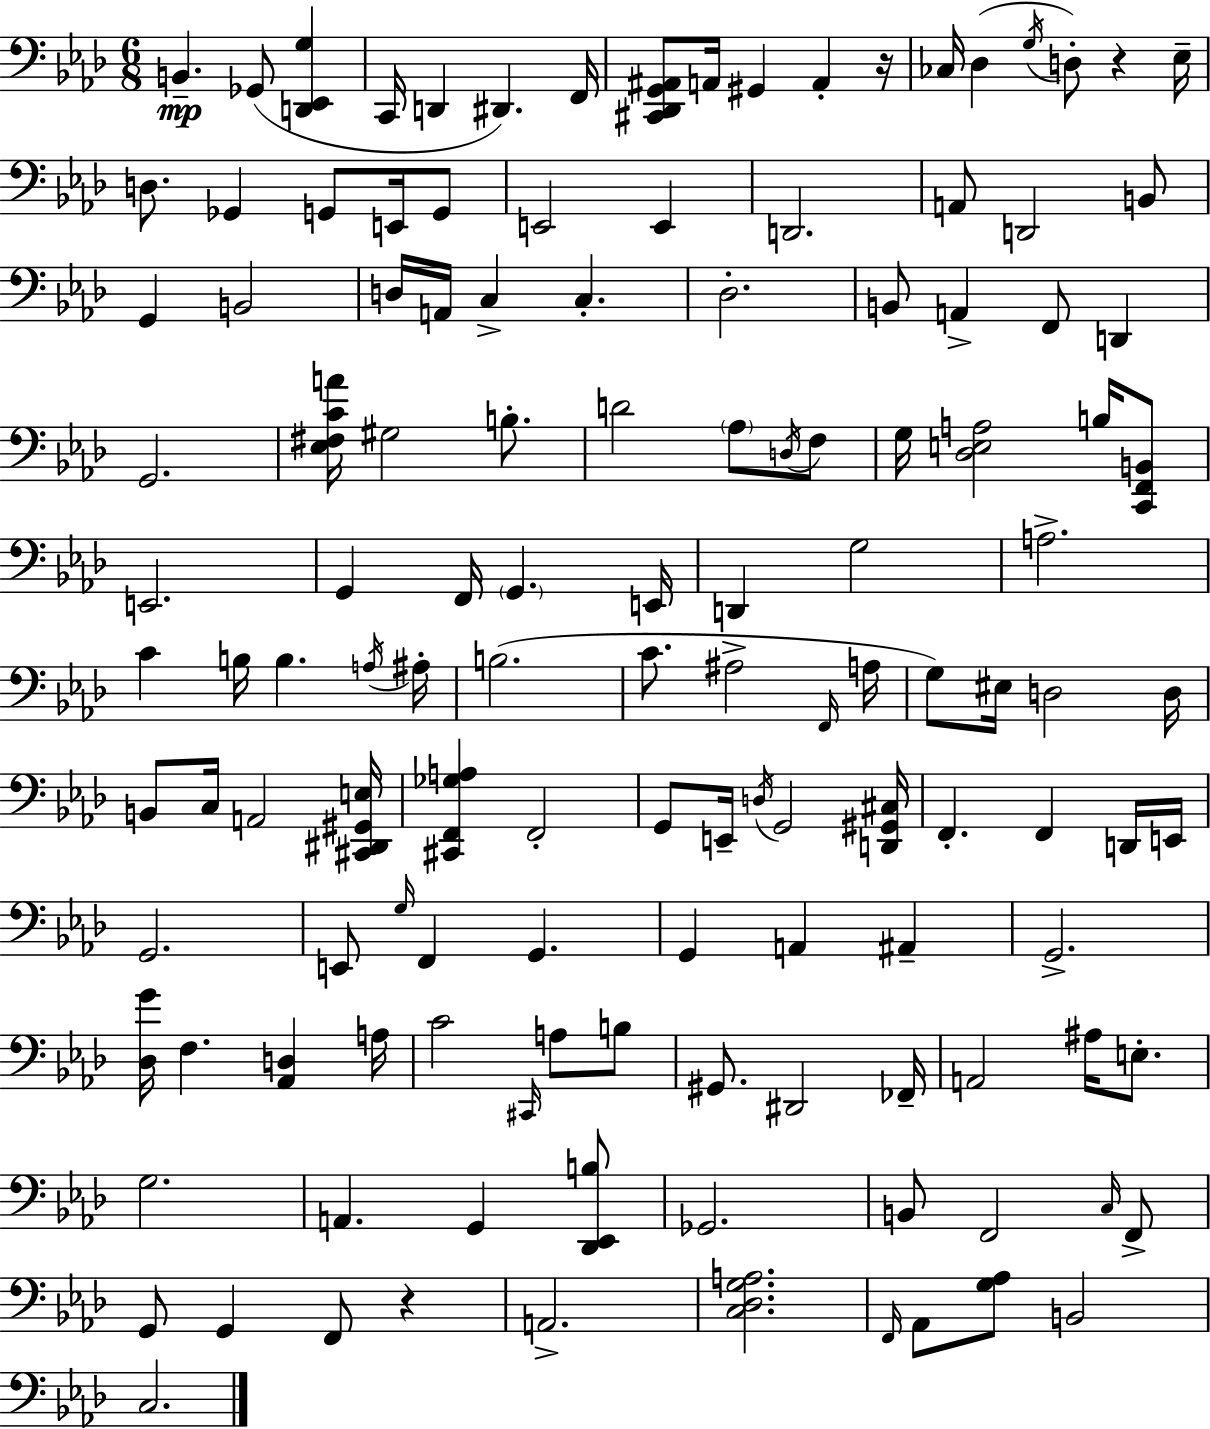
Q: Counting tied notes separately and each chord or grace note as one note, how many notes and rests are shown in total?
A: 132